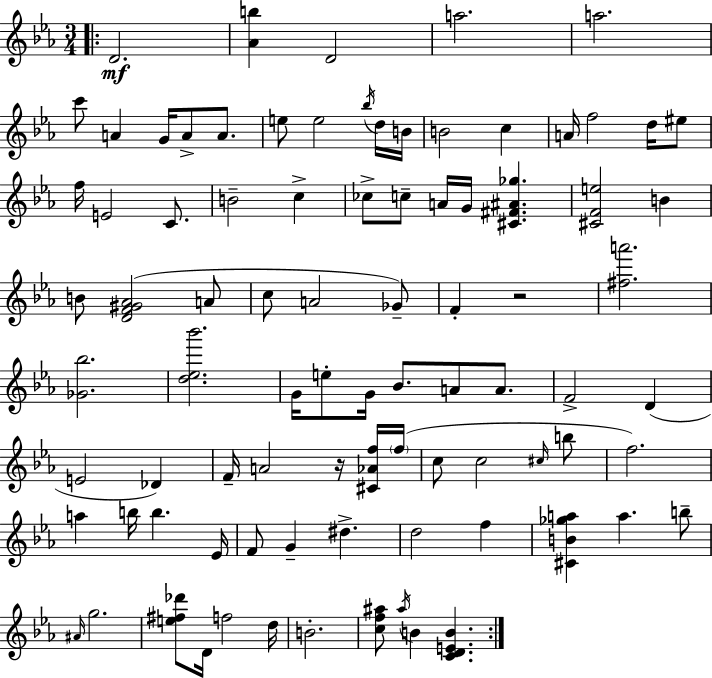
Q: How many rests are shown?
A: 2